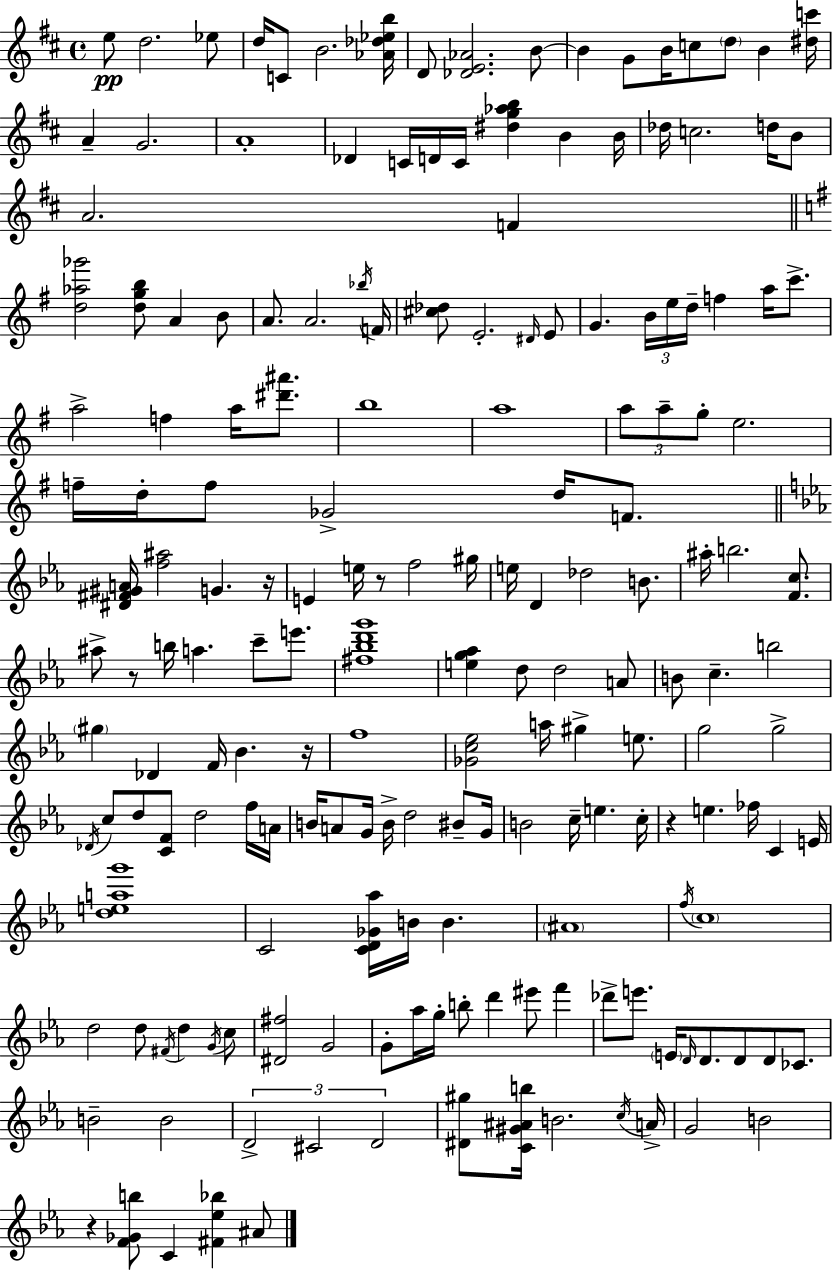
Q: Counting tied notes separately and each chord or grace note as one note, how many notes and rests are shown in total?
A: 181